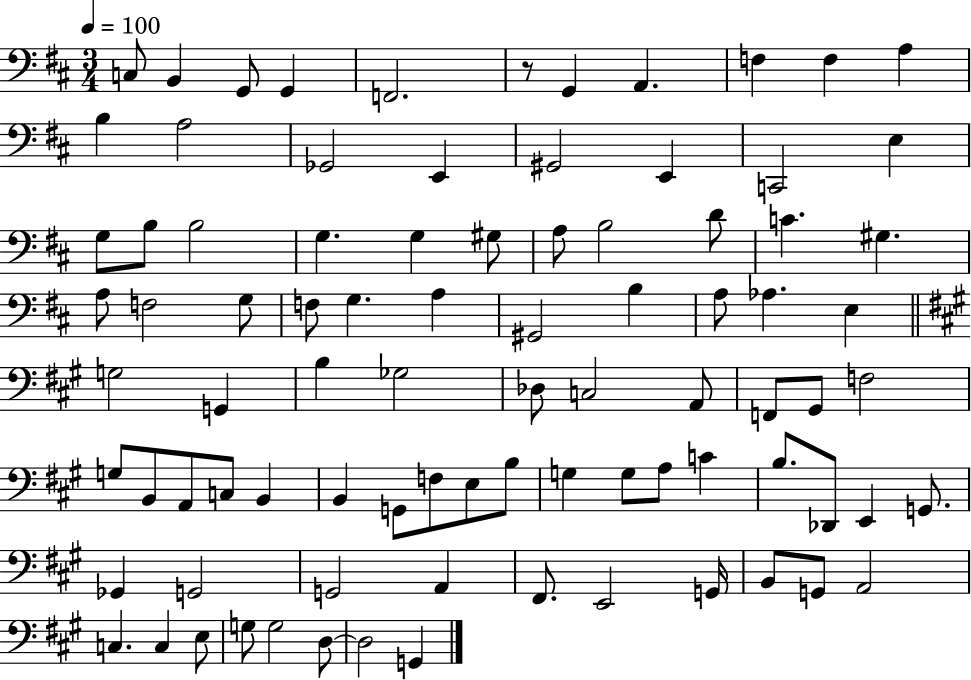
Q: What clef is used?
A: bass